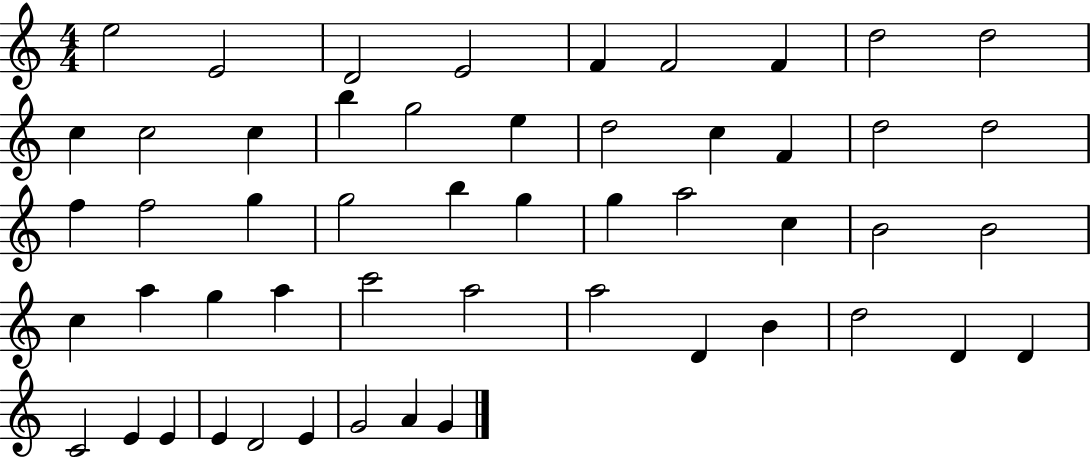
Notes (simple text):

E5/h E4/h D4/h E4/h F4/q F4/h F4/q D5/h D5/h C5/q C5/h C5/q B5/q G5/h E5/q D5/h C5/q F4/q D5/h D5/h F5/q F5/h G5/q G5/h B5/q G5/q G5/q A5/h C5/q B4/h B4/h C5/q A5/q G5/q A5/q C6/h A5/h A5/h D4/q B4/q D5/h D4/q D4/q C4/h E4/q E4/q E4/q D4/h E4/q G4/h A4/q G4/q